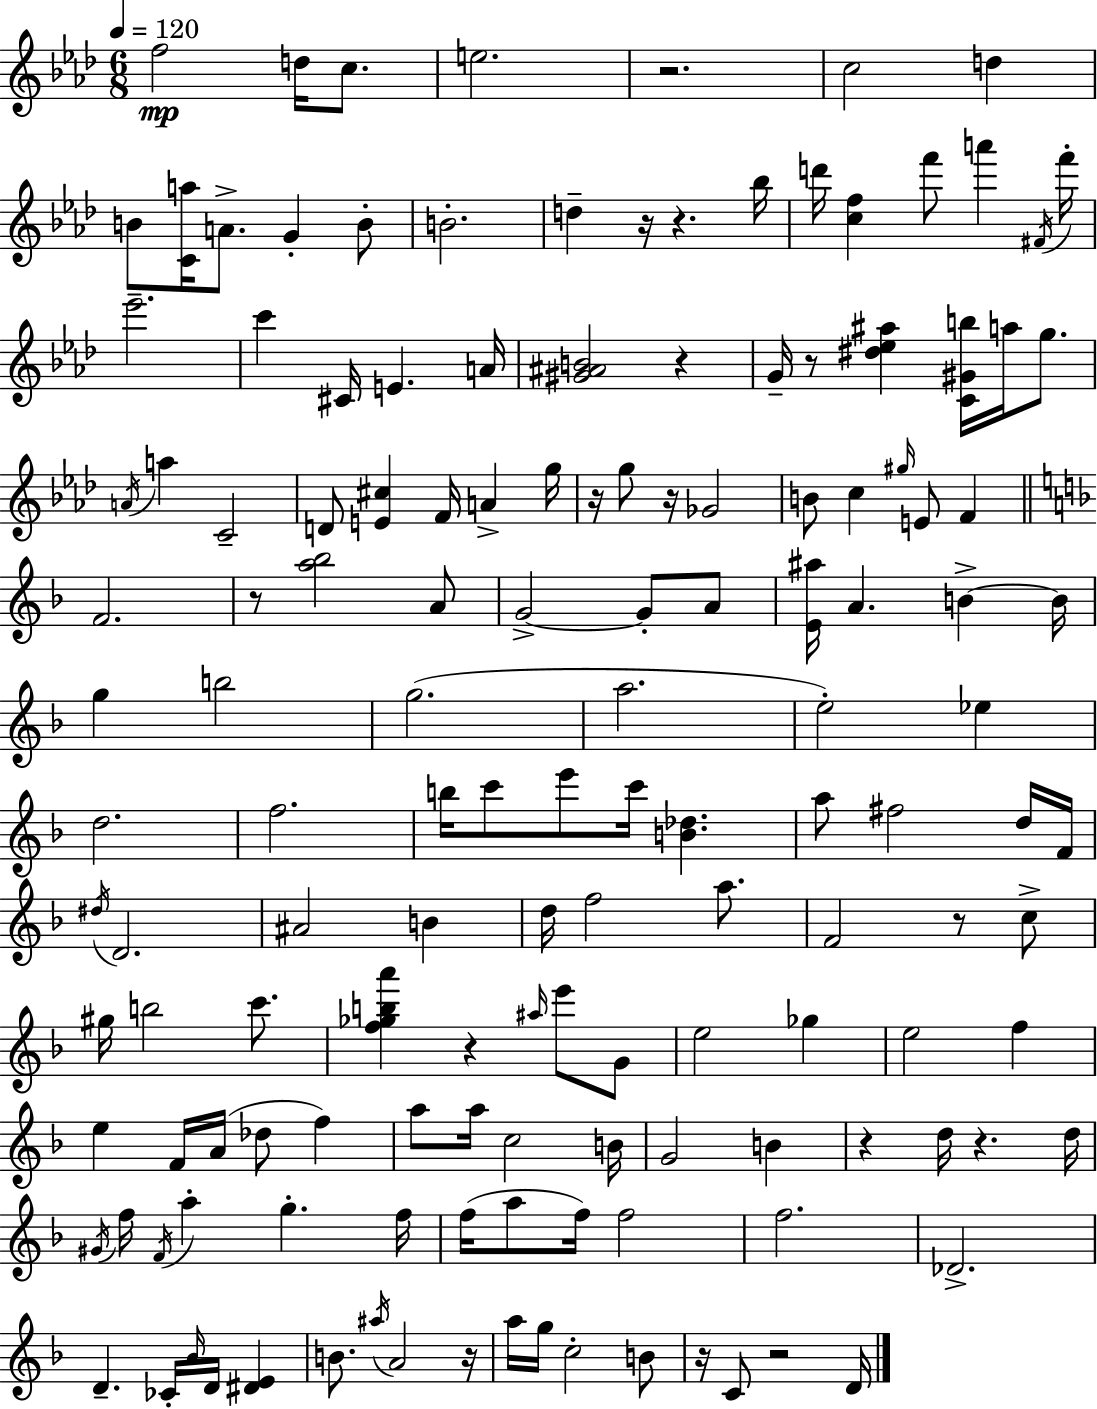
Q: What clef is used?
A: treble